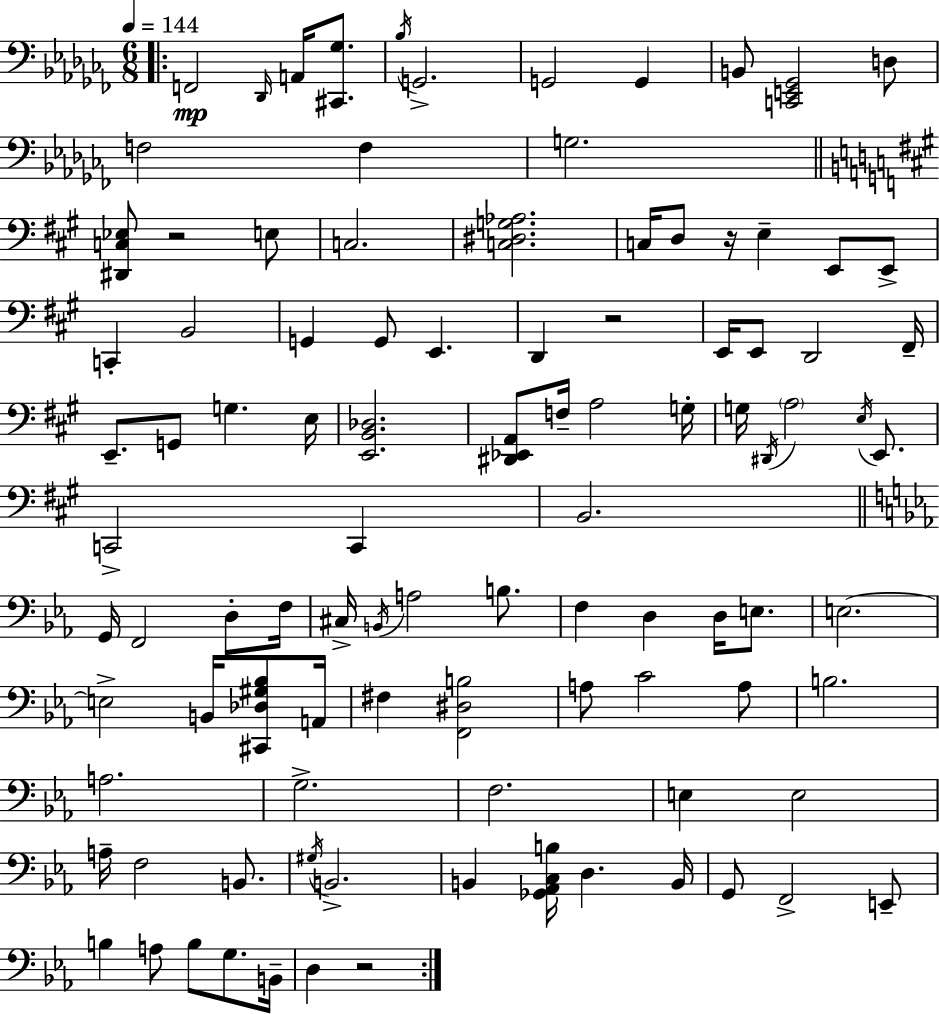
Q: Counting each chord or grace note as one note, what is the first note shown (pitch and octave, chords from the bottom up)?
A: F2